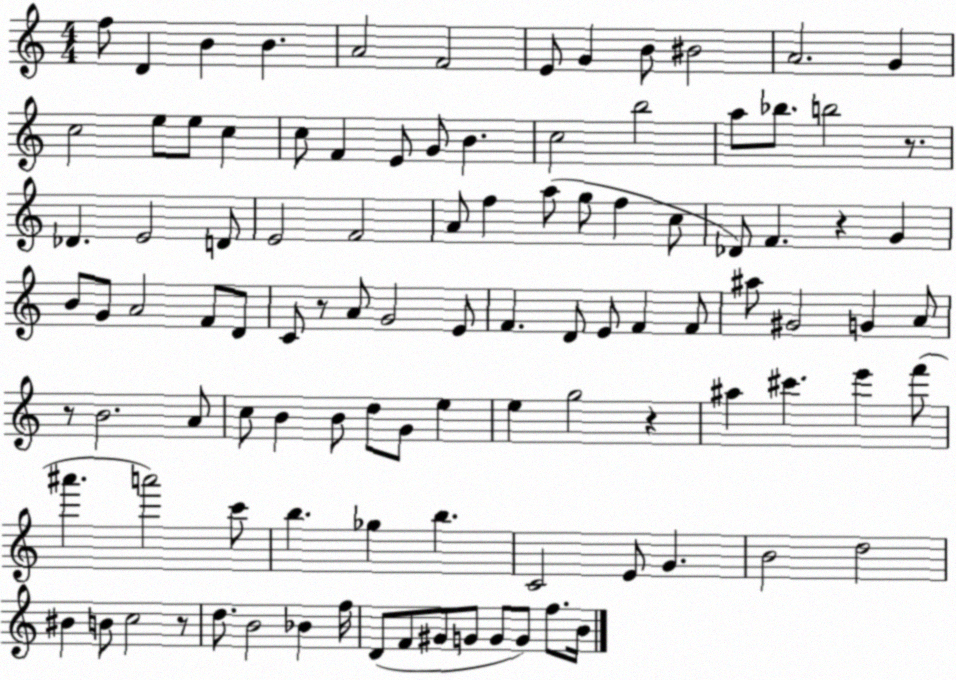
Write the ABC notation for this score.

X:1
T:
M:4/4
L:1/8
K:C
f D2 B2 B3 | A4 F4 | E G2 B ^B4 | A6 G2 |
c4 e e c2 | c F2 E G B3 | c4 b4 | a _b3/2 =b4 z3/2 |
_D3 E4 =D | E4 F4 | A f2 (a g f2 c | _D) F3 z2 G2 |
B G A4 F D | C z A G4 E | F3 D E F2 F | ^a ^G4 =G2 =A |
z B6 A | c B2 B d G e2 | e2 g4 z2 | ^a2 ^c'3 e'2 (f' |
^a'3 =a'4) c' | b3 _g2 b3 | C4 E G3 | B4 d4 |
^B2 =B c4 z | d3/2 B4 _B2 f/2 | (D F ^G =G =G =G) f3/2 B/2 |]